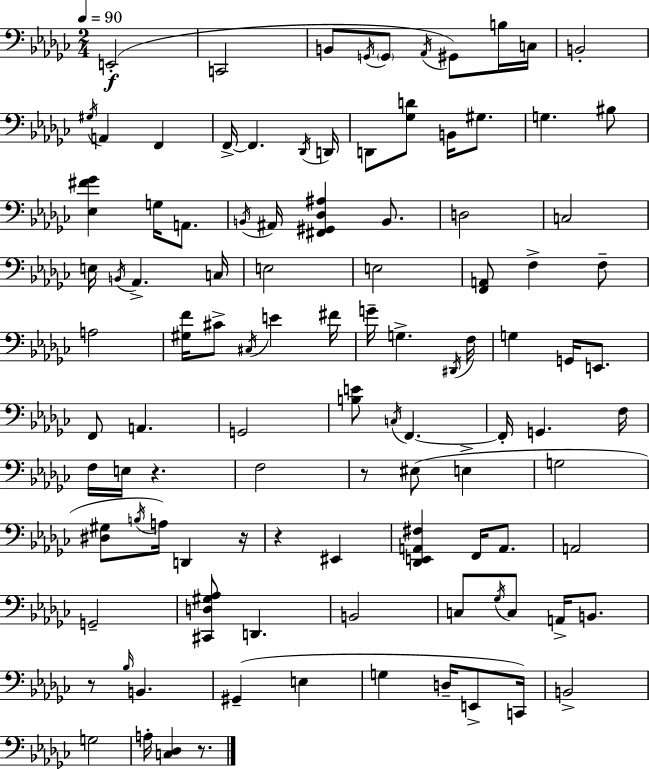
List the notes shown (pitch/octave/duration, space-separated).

E2/h C2/h B2/e {G2/s} G2/e {Ab2/s} G#2/e B3/s C3/s B2/h {G#3/s} A2/q F2/q F2/s F2/q. {Db2/s} D2/s D2/e [Gb3,D4]/e B2/s G#3/e. G3/q. B#3/e [Eb3,F#4,Gb4]/q G3/s A2/e. {B2/s} A#2/s [F#2,G#2,Db3,A#3]/q B2/e. D3/h C3/h E3/s {B2/s} Ab2/q. C3/s E3/h E3/h [F2,A2]/e F3/q F3/e A3/h [G#3,F4]/s C#4/e {C#3/s} E4/q F#4/s G4/s G3/q. {D#2/s} F3/s G3/q G2/s E2/e. F2/e A2/q. G2/h [B3,E4]/e {C3/s} F2/q. F2/s G2/q. F3/s F3/s E3/s R/q. F3/h R/e E#3/e E3/q G3/h [D#3,G#3]/e {B3/s} A3/s D2/q R/s R/q E#2/q [Db2,E2,A2,F#3]/q F2/s A2/e. A2/h G2/h [C#2,D3,G#3,Ab3]/e D2/q. B2/h C3/e {Gb3/s} C3/e A2/s B2/e. R/e {Bb3/s} B2/q. G#2/q E3/q G3/q D3/s E2/e C2/s B2/h G3/h A3/s [C3,Db3]/q R/e.